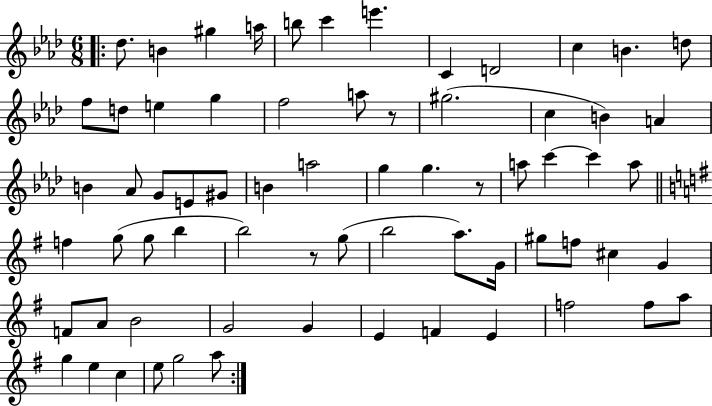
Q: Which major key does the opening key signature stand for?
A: Ab major